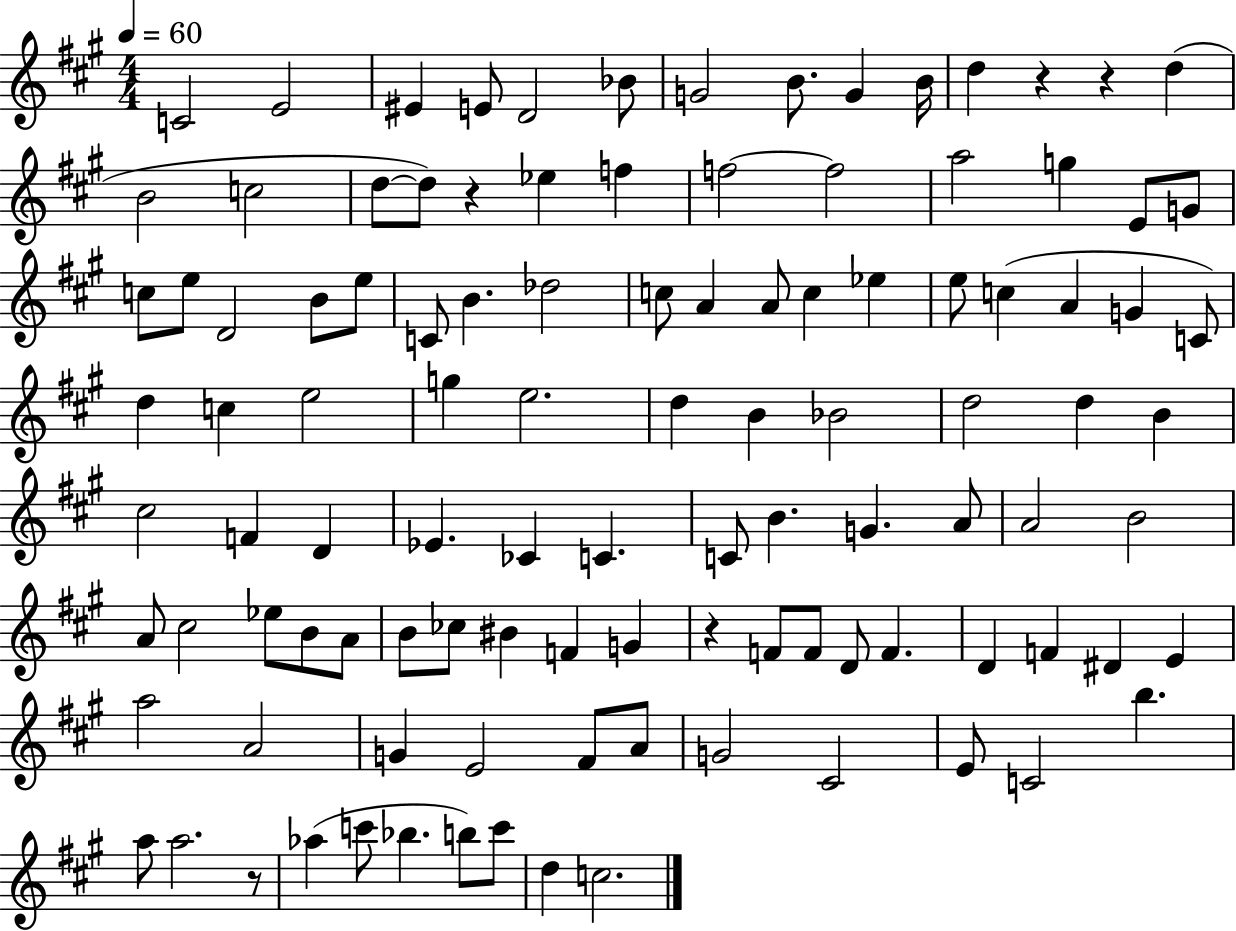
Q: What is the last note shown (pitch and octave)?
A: C5